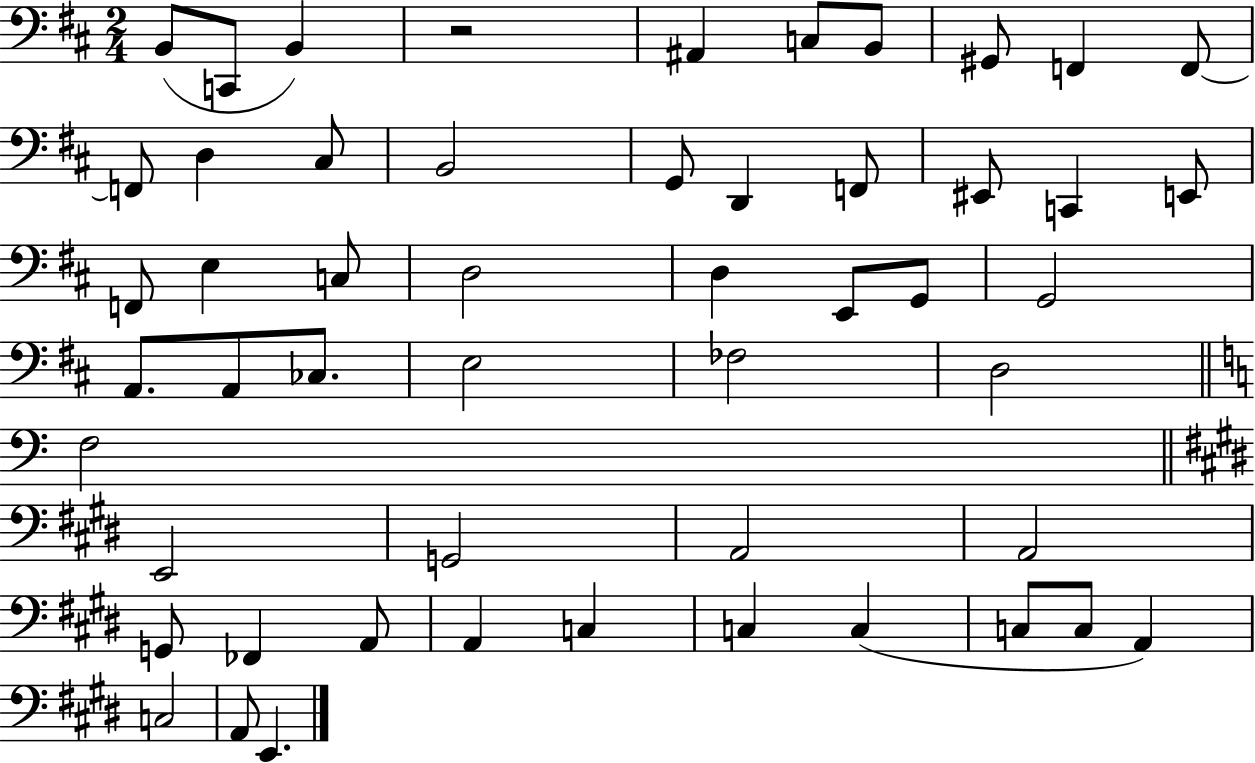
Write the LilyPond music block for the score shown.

{
  \clef bass
  \numericTimeSignature
  \time 2/4
  \key d \major
  b,8( c,8 b,4) | r2 | ais,4 c8 b,8 | gis,8 f,4 f,8~ | \break f,8 d4 cis8 | b,2 | g,8 d,4 f,8 | eis,8 c,4 e,8 | \break f,8 e4 c8 | d2 | d4 e,8 g,8 | g,2 | \break a,8. a,8 ces8. | e2 | fes2 | d2 | \break \bar "||" \break \key c \major f2 | \bar "||" \break \key e \major e,2 | g,2 | a,2 | a,2 | \break g,8 fes,4 a,8 | a,4 c4 | c4 c4( | c8 c8 a,4) | \break c2 | a,8 e,4. | \bar "|."
}